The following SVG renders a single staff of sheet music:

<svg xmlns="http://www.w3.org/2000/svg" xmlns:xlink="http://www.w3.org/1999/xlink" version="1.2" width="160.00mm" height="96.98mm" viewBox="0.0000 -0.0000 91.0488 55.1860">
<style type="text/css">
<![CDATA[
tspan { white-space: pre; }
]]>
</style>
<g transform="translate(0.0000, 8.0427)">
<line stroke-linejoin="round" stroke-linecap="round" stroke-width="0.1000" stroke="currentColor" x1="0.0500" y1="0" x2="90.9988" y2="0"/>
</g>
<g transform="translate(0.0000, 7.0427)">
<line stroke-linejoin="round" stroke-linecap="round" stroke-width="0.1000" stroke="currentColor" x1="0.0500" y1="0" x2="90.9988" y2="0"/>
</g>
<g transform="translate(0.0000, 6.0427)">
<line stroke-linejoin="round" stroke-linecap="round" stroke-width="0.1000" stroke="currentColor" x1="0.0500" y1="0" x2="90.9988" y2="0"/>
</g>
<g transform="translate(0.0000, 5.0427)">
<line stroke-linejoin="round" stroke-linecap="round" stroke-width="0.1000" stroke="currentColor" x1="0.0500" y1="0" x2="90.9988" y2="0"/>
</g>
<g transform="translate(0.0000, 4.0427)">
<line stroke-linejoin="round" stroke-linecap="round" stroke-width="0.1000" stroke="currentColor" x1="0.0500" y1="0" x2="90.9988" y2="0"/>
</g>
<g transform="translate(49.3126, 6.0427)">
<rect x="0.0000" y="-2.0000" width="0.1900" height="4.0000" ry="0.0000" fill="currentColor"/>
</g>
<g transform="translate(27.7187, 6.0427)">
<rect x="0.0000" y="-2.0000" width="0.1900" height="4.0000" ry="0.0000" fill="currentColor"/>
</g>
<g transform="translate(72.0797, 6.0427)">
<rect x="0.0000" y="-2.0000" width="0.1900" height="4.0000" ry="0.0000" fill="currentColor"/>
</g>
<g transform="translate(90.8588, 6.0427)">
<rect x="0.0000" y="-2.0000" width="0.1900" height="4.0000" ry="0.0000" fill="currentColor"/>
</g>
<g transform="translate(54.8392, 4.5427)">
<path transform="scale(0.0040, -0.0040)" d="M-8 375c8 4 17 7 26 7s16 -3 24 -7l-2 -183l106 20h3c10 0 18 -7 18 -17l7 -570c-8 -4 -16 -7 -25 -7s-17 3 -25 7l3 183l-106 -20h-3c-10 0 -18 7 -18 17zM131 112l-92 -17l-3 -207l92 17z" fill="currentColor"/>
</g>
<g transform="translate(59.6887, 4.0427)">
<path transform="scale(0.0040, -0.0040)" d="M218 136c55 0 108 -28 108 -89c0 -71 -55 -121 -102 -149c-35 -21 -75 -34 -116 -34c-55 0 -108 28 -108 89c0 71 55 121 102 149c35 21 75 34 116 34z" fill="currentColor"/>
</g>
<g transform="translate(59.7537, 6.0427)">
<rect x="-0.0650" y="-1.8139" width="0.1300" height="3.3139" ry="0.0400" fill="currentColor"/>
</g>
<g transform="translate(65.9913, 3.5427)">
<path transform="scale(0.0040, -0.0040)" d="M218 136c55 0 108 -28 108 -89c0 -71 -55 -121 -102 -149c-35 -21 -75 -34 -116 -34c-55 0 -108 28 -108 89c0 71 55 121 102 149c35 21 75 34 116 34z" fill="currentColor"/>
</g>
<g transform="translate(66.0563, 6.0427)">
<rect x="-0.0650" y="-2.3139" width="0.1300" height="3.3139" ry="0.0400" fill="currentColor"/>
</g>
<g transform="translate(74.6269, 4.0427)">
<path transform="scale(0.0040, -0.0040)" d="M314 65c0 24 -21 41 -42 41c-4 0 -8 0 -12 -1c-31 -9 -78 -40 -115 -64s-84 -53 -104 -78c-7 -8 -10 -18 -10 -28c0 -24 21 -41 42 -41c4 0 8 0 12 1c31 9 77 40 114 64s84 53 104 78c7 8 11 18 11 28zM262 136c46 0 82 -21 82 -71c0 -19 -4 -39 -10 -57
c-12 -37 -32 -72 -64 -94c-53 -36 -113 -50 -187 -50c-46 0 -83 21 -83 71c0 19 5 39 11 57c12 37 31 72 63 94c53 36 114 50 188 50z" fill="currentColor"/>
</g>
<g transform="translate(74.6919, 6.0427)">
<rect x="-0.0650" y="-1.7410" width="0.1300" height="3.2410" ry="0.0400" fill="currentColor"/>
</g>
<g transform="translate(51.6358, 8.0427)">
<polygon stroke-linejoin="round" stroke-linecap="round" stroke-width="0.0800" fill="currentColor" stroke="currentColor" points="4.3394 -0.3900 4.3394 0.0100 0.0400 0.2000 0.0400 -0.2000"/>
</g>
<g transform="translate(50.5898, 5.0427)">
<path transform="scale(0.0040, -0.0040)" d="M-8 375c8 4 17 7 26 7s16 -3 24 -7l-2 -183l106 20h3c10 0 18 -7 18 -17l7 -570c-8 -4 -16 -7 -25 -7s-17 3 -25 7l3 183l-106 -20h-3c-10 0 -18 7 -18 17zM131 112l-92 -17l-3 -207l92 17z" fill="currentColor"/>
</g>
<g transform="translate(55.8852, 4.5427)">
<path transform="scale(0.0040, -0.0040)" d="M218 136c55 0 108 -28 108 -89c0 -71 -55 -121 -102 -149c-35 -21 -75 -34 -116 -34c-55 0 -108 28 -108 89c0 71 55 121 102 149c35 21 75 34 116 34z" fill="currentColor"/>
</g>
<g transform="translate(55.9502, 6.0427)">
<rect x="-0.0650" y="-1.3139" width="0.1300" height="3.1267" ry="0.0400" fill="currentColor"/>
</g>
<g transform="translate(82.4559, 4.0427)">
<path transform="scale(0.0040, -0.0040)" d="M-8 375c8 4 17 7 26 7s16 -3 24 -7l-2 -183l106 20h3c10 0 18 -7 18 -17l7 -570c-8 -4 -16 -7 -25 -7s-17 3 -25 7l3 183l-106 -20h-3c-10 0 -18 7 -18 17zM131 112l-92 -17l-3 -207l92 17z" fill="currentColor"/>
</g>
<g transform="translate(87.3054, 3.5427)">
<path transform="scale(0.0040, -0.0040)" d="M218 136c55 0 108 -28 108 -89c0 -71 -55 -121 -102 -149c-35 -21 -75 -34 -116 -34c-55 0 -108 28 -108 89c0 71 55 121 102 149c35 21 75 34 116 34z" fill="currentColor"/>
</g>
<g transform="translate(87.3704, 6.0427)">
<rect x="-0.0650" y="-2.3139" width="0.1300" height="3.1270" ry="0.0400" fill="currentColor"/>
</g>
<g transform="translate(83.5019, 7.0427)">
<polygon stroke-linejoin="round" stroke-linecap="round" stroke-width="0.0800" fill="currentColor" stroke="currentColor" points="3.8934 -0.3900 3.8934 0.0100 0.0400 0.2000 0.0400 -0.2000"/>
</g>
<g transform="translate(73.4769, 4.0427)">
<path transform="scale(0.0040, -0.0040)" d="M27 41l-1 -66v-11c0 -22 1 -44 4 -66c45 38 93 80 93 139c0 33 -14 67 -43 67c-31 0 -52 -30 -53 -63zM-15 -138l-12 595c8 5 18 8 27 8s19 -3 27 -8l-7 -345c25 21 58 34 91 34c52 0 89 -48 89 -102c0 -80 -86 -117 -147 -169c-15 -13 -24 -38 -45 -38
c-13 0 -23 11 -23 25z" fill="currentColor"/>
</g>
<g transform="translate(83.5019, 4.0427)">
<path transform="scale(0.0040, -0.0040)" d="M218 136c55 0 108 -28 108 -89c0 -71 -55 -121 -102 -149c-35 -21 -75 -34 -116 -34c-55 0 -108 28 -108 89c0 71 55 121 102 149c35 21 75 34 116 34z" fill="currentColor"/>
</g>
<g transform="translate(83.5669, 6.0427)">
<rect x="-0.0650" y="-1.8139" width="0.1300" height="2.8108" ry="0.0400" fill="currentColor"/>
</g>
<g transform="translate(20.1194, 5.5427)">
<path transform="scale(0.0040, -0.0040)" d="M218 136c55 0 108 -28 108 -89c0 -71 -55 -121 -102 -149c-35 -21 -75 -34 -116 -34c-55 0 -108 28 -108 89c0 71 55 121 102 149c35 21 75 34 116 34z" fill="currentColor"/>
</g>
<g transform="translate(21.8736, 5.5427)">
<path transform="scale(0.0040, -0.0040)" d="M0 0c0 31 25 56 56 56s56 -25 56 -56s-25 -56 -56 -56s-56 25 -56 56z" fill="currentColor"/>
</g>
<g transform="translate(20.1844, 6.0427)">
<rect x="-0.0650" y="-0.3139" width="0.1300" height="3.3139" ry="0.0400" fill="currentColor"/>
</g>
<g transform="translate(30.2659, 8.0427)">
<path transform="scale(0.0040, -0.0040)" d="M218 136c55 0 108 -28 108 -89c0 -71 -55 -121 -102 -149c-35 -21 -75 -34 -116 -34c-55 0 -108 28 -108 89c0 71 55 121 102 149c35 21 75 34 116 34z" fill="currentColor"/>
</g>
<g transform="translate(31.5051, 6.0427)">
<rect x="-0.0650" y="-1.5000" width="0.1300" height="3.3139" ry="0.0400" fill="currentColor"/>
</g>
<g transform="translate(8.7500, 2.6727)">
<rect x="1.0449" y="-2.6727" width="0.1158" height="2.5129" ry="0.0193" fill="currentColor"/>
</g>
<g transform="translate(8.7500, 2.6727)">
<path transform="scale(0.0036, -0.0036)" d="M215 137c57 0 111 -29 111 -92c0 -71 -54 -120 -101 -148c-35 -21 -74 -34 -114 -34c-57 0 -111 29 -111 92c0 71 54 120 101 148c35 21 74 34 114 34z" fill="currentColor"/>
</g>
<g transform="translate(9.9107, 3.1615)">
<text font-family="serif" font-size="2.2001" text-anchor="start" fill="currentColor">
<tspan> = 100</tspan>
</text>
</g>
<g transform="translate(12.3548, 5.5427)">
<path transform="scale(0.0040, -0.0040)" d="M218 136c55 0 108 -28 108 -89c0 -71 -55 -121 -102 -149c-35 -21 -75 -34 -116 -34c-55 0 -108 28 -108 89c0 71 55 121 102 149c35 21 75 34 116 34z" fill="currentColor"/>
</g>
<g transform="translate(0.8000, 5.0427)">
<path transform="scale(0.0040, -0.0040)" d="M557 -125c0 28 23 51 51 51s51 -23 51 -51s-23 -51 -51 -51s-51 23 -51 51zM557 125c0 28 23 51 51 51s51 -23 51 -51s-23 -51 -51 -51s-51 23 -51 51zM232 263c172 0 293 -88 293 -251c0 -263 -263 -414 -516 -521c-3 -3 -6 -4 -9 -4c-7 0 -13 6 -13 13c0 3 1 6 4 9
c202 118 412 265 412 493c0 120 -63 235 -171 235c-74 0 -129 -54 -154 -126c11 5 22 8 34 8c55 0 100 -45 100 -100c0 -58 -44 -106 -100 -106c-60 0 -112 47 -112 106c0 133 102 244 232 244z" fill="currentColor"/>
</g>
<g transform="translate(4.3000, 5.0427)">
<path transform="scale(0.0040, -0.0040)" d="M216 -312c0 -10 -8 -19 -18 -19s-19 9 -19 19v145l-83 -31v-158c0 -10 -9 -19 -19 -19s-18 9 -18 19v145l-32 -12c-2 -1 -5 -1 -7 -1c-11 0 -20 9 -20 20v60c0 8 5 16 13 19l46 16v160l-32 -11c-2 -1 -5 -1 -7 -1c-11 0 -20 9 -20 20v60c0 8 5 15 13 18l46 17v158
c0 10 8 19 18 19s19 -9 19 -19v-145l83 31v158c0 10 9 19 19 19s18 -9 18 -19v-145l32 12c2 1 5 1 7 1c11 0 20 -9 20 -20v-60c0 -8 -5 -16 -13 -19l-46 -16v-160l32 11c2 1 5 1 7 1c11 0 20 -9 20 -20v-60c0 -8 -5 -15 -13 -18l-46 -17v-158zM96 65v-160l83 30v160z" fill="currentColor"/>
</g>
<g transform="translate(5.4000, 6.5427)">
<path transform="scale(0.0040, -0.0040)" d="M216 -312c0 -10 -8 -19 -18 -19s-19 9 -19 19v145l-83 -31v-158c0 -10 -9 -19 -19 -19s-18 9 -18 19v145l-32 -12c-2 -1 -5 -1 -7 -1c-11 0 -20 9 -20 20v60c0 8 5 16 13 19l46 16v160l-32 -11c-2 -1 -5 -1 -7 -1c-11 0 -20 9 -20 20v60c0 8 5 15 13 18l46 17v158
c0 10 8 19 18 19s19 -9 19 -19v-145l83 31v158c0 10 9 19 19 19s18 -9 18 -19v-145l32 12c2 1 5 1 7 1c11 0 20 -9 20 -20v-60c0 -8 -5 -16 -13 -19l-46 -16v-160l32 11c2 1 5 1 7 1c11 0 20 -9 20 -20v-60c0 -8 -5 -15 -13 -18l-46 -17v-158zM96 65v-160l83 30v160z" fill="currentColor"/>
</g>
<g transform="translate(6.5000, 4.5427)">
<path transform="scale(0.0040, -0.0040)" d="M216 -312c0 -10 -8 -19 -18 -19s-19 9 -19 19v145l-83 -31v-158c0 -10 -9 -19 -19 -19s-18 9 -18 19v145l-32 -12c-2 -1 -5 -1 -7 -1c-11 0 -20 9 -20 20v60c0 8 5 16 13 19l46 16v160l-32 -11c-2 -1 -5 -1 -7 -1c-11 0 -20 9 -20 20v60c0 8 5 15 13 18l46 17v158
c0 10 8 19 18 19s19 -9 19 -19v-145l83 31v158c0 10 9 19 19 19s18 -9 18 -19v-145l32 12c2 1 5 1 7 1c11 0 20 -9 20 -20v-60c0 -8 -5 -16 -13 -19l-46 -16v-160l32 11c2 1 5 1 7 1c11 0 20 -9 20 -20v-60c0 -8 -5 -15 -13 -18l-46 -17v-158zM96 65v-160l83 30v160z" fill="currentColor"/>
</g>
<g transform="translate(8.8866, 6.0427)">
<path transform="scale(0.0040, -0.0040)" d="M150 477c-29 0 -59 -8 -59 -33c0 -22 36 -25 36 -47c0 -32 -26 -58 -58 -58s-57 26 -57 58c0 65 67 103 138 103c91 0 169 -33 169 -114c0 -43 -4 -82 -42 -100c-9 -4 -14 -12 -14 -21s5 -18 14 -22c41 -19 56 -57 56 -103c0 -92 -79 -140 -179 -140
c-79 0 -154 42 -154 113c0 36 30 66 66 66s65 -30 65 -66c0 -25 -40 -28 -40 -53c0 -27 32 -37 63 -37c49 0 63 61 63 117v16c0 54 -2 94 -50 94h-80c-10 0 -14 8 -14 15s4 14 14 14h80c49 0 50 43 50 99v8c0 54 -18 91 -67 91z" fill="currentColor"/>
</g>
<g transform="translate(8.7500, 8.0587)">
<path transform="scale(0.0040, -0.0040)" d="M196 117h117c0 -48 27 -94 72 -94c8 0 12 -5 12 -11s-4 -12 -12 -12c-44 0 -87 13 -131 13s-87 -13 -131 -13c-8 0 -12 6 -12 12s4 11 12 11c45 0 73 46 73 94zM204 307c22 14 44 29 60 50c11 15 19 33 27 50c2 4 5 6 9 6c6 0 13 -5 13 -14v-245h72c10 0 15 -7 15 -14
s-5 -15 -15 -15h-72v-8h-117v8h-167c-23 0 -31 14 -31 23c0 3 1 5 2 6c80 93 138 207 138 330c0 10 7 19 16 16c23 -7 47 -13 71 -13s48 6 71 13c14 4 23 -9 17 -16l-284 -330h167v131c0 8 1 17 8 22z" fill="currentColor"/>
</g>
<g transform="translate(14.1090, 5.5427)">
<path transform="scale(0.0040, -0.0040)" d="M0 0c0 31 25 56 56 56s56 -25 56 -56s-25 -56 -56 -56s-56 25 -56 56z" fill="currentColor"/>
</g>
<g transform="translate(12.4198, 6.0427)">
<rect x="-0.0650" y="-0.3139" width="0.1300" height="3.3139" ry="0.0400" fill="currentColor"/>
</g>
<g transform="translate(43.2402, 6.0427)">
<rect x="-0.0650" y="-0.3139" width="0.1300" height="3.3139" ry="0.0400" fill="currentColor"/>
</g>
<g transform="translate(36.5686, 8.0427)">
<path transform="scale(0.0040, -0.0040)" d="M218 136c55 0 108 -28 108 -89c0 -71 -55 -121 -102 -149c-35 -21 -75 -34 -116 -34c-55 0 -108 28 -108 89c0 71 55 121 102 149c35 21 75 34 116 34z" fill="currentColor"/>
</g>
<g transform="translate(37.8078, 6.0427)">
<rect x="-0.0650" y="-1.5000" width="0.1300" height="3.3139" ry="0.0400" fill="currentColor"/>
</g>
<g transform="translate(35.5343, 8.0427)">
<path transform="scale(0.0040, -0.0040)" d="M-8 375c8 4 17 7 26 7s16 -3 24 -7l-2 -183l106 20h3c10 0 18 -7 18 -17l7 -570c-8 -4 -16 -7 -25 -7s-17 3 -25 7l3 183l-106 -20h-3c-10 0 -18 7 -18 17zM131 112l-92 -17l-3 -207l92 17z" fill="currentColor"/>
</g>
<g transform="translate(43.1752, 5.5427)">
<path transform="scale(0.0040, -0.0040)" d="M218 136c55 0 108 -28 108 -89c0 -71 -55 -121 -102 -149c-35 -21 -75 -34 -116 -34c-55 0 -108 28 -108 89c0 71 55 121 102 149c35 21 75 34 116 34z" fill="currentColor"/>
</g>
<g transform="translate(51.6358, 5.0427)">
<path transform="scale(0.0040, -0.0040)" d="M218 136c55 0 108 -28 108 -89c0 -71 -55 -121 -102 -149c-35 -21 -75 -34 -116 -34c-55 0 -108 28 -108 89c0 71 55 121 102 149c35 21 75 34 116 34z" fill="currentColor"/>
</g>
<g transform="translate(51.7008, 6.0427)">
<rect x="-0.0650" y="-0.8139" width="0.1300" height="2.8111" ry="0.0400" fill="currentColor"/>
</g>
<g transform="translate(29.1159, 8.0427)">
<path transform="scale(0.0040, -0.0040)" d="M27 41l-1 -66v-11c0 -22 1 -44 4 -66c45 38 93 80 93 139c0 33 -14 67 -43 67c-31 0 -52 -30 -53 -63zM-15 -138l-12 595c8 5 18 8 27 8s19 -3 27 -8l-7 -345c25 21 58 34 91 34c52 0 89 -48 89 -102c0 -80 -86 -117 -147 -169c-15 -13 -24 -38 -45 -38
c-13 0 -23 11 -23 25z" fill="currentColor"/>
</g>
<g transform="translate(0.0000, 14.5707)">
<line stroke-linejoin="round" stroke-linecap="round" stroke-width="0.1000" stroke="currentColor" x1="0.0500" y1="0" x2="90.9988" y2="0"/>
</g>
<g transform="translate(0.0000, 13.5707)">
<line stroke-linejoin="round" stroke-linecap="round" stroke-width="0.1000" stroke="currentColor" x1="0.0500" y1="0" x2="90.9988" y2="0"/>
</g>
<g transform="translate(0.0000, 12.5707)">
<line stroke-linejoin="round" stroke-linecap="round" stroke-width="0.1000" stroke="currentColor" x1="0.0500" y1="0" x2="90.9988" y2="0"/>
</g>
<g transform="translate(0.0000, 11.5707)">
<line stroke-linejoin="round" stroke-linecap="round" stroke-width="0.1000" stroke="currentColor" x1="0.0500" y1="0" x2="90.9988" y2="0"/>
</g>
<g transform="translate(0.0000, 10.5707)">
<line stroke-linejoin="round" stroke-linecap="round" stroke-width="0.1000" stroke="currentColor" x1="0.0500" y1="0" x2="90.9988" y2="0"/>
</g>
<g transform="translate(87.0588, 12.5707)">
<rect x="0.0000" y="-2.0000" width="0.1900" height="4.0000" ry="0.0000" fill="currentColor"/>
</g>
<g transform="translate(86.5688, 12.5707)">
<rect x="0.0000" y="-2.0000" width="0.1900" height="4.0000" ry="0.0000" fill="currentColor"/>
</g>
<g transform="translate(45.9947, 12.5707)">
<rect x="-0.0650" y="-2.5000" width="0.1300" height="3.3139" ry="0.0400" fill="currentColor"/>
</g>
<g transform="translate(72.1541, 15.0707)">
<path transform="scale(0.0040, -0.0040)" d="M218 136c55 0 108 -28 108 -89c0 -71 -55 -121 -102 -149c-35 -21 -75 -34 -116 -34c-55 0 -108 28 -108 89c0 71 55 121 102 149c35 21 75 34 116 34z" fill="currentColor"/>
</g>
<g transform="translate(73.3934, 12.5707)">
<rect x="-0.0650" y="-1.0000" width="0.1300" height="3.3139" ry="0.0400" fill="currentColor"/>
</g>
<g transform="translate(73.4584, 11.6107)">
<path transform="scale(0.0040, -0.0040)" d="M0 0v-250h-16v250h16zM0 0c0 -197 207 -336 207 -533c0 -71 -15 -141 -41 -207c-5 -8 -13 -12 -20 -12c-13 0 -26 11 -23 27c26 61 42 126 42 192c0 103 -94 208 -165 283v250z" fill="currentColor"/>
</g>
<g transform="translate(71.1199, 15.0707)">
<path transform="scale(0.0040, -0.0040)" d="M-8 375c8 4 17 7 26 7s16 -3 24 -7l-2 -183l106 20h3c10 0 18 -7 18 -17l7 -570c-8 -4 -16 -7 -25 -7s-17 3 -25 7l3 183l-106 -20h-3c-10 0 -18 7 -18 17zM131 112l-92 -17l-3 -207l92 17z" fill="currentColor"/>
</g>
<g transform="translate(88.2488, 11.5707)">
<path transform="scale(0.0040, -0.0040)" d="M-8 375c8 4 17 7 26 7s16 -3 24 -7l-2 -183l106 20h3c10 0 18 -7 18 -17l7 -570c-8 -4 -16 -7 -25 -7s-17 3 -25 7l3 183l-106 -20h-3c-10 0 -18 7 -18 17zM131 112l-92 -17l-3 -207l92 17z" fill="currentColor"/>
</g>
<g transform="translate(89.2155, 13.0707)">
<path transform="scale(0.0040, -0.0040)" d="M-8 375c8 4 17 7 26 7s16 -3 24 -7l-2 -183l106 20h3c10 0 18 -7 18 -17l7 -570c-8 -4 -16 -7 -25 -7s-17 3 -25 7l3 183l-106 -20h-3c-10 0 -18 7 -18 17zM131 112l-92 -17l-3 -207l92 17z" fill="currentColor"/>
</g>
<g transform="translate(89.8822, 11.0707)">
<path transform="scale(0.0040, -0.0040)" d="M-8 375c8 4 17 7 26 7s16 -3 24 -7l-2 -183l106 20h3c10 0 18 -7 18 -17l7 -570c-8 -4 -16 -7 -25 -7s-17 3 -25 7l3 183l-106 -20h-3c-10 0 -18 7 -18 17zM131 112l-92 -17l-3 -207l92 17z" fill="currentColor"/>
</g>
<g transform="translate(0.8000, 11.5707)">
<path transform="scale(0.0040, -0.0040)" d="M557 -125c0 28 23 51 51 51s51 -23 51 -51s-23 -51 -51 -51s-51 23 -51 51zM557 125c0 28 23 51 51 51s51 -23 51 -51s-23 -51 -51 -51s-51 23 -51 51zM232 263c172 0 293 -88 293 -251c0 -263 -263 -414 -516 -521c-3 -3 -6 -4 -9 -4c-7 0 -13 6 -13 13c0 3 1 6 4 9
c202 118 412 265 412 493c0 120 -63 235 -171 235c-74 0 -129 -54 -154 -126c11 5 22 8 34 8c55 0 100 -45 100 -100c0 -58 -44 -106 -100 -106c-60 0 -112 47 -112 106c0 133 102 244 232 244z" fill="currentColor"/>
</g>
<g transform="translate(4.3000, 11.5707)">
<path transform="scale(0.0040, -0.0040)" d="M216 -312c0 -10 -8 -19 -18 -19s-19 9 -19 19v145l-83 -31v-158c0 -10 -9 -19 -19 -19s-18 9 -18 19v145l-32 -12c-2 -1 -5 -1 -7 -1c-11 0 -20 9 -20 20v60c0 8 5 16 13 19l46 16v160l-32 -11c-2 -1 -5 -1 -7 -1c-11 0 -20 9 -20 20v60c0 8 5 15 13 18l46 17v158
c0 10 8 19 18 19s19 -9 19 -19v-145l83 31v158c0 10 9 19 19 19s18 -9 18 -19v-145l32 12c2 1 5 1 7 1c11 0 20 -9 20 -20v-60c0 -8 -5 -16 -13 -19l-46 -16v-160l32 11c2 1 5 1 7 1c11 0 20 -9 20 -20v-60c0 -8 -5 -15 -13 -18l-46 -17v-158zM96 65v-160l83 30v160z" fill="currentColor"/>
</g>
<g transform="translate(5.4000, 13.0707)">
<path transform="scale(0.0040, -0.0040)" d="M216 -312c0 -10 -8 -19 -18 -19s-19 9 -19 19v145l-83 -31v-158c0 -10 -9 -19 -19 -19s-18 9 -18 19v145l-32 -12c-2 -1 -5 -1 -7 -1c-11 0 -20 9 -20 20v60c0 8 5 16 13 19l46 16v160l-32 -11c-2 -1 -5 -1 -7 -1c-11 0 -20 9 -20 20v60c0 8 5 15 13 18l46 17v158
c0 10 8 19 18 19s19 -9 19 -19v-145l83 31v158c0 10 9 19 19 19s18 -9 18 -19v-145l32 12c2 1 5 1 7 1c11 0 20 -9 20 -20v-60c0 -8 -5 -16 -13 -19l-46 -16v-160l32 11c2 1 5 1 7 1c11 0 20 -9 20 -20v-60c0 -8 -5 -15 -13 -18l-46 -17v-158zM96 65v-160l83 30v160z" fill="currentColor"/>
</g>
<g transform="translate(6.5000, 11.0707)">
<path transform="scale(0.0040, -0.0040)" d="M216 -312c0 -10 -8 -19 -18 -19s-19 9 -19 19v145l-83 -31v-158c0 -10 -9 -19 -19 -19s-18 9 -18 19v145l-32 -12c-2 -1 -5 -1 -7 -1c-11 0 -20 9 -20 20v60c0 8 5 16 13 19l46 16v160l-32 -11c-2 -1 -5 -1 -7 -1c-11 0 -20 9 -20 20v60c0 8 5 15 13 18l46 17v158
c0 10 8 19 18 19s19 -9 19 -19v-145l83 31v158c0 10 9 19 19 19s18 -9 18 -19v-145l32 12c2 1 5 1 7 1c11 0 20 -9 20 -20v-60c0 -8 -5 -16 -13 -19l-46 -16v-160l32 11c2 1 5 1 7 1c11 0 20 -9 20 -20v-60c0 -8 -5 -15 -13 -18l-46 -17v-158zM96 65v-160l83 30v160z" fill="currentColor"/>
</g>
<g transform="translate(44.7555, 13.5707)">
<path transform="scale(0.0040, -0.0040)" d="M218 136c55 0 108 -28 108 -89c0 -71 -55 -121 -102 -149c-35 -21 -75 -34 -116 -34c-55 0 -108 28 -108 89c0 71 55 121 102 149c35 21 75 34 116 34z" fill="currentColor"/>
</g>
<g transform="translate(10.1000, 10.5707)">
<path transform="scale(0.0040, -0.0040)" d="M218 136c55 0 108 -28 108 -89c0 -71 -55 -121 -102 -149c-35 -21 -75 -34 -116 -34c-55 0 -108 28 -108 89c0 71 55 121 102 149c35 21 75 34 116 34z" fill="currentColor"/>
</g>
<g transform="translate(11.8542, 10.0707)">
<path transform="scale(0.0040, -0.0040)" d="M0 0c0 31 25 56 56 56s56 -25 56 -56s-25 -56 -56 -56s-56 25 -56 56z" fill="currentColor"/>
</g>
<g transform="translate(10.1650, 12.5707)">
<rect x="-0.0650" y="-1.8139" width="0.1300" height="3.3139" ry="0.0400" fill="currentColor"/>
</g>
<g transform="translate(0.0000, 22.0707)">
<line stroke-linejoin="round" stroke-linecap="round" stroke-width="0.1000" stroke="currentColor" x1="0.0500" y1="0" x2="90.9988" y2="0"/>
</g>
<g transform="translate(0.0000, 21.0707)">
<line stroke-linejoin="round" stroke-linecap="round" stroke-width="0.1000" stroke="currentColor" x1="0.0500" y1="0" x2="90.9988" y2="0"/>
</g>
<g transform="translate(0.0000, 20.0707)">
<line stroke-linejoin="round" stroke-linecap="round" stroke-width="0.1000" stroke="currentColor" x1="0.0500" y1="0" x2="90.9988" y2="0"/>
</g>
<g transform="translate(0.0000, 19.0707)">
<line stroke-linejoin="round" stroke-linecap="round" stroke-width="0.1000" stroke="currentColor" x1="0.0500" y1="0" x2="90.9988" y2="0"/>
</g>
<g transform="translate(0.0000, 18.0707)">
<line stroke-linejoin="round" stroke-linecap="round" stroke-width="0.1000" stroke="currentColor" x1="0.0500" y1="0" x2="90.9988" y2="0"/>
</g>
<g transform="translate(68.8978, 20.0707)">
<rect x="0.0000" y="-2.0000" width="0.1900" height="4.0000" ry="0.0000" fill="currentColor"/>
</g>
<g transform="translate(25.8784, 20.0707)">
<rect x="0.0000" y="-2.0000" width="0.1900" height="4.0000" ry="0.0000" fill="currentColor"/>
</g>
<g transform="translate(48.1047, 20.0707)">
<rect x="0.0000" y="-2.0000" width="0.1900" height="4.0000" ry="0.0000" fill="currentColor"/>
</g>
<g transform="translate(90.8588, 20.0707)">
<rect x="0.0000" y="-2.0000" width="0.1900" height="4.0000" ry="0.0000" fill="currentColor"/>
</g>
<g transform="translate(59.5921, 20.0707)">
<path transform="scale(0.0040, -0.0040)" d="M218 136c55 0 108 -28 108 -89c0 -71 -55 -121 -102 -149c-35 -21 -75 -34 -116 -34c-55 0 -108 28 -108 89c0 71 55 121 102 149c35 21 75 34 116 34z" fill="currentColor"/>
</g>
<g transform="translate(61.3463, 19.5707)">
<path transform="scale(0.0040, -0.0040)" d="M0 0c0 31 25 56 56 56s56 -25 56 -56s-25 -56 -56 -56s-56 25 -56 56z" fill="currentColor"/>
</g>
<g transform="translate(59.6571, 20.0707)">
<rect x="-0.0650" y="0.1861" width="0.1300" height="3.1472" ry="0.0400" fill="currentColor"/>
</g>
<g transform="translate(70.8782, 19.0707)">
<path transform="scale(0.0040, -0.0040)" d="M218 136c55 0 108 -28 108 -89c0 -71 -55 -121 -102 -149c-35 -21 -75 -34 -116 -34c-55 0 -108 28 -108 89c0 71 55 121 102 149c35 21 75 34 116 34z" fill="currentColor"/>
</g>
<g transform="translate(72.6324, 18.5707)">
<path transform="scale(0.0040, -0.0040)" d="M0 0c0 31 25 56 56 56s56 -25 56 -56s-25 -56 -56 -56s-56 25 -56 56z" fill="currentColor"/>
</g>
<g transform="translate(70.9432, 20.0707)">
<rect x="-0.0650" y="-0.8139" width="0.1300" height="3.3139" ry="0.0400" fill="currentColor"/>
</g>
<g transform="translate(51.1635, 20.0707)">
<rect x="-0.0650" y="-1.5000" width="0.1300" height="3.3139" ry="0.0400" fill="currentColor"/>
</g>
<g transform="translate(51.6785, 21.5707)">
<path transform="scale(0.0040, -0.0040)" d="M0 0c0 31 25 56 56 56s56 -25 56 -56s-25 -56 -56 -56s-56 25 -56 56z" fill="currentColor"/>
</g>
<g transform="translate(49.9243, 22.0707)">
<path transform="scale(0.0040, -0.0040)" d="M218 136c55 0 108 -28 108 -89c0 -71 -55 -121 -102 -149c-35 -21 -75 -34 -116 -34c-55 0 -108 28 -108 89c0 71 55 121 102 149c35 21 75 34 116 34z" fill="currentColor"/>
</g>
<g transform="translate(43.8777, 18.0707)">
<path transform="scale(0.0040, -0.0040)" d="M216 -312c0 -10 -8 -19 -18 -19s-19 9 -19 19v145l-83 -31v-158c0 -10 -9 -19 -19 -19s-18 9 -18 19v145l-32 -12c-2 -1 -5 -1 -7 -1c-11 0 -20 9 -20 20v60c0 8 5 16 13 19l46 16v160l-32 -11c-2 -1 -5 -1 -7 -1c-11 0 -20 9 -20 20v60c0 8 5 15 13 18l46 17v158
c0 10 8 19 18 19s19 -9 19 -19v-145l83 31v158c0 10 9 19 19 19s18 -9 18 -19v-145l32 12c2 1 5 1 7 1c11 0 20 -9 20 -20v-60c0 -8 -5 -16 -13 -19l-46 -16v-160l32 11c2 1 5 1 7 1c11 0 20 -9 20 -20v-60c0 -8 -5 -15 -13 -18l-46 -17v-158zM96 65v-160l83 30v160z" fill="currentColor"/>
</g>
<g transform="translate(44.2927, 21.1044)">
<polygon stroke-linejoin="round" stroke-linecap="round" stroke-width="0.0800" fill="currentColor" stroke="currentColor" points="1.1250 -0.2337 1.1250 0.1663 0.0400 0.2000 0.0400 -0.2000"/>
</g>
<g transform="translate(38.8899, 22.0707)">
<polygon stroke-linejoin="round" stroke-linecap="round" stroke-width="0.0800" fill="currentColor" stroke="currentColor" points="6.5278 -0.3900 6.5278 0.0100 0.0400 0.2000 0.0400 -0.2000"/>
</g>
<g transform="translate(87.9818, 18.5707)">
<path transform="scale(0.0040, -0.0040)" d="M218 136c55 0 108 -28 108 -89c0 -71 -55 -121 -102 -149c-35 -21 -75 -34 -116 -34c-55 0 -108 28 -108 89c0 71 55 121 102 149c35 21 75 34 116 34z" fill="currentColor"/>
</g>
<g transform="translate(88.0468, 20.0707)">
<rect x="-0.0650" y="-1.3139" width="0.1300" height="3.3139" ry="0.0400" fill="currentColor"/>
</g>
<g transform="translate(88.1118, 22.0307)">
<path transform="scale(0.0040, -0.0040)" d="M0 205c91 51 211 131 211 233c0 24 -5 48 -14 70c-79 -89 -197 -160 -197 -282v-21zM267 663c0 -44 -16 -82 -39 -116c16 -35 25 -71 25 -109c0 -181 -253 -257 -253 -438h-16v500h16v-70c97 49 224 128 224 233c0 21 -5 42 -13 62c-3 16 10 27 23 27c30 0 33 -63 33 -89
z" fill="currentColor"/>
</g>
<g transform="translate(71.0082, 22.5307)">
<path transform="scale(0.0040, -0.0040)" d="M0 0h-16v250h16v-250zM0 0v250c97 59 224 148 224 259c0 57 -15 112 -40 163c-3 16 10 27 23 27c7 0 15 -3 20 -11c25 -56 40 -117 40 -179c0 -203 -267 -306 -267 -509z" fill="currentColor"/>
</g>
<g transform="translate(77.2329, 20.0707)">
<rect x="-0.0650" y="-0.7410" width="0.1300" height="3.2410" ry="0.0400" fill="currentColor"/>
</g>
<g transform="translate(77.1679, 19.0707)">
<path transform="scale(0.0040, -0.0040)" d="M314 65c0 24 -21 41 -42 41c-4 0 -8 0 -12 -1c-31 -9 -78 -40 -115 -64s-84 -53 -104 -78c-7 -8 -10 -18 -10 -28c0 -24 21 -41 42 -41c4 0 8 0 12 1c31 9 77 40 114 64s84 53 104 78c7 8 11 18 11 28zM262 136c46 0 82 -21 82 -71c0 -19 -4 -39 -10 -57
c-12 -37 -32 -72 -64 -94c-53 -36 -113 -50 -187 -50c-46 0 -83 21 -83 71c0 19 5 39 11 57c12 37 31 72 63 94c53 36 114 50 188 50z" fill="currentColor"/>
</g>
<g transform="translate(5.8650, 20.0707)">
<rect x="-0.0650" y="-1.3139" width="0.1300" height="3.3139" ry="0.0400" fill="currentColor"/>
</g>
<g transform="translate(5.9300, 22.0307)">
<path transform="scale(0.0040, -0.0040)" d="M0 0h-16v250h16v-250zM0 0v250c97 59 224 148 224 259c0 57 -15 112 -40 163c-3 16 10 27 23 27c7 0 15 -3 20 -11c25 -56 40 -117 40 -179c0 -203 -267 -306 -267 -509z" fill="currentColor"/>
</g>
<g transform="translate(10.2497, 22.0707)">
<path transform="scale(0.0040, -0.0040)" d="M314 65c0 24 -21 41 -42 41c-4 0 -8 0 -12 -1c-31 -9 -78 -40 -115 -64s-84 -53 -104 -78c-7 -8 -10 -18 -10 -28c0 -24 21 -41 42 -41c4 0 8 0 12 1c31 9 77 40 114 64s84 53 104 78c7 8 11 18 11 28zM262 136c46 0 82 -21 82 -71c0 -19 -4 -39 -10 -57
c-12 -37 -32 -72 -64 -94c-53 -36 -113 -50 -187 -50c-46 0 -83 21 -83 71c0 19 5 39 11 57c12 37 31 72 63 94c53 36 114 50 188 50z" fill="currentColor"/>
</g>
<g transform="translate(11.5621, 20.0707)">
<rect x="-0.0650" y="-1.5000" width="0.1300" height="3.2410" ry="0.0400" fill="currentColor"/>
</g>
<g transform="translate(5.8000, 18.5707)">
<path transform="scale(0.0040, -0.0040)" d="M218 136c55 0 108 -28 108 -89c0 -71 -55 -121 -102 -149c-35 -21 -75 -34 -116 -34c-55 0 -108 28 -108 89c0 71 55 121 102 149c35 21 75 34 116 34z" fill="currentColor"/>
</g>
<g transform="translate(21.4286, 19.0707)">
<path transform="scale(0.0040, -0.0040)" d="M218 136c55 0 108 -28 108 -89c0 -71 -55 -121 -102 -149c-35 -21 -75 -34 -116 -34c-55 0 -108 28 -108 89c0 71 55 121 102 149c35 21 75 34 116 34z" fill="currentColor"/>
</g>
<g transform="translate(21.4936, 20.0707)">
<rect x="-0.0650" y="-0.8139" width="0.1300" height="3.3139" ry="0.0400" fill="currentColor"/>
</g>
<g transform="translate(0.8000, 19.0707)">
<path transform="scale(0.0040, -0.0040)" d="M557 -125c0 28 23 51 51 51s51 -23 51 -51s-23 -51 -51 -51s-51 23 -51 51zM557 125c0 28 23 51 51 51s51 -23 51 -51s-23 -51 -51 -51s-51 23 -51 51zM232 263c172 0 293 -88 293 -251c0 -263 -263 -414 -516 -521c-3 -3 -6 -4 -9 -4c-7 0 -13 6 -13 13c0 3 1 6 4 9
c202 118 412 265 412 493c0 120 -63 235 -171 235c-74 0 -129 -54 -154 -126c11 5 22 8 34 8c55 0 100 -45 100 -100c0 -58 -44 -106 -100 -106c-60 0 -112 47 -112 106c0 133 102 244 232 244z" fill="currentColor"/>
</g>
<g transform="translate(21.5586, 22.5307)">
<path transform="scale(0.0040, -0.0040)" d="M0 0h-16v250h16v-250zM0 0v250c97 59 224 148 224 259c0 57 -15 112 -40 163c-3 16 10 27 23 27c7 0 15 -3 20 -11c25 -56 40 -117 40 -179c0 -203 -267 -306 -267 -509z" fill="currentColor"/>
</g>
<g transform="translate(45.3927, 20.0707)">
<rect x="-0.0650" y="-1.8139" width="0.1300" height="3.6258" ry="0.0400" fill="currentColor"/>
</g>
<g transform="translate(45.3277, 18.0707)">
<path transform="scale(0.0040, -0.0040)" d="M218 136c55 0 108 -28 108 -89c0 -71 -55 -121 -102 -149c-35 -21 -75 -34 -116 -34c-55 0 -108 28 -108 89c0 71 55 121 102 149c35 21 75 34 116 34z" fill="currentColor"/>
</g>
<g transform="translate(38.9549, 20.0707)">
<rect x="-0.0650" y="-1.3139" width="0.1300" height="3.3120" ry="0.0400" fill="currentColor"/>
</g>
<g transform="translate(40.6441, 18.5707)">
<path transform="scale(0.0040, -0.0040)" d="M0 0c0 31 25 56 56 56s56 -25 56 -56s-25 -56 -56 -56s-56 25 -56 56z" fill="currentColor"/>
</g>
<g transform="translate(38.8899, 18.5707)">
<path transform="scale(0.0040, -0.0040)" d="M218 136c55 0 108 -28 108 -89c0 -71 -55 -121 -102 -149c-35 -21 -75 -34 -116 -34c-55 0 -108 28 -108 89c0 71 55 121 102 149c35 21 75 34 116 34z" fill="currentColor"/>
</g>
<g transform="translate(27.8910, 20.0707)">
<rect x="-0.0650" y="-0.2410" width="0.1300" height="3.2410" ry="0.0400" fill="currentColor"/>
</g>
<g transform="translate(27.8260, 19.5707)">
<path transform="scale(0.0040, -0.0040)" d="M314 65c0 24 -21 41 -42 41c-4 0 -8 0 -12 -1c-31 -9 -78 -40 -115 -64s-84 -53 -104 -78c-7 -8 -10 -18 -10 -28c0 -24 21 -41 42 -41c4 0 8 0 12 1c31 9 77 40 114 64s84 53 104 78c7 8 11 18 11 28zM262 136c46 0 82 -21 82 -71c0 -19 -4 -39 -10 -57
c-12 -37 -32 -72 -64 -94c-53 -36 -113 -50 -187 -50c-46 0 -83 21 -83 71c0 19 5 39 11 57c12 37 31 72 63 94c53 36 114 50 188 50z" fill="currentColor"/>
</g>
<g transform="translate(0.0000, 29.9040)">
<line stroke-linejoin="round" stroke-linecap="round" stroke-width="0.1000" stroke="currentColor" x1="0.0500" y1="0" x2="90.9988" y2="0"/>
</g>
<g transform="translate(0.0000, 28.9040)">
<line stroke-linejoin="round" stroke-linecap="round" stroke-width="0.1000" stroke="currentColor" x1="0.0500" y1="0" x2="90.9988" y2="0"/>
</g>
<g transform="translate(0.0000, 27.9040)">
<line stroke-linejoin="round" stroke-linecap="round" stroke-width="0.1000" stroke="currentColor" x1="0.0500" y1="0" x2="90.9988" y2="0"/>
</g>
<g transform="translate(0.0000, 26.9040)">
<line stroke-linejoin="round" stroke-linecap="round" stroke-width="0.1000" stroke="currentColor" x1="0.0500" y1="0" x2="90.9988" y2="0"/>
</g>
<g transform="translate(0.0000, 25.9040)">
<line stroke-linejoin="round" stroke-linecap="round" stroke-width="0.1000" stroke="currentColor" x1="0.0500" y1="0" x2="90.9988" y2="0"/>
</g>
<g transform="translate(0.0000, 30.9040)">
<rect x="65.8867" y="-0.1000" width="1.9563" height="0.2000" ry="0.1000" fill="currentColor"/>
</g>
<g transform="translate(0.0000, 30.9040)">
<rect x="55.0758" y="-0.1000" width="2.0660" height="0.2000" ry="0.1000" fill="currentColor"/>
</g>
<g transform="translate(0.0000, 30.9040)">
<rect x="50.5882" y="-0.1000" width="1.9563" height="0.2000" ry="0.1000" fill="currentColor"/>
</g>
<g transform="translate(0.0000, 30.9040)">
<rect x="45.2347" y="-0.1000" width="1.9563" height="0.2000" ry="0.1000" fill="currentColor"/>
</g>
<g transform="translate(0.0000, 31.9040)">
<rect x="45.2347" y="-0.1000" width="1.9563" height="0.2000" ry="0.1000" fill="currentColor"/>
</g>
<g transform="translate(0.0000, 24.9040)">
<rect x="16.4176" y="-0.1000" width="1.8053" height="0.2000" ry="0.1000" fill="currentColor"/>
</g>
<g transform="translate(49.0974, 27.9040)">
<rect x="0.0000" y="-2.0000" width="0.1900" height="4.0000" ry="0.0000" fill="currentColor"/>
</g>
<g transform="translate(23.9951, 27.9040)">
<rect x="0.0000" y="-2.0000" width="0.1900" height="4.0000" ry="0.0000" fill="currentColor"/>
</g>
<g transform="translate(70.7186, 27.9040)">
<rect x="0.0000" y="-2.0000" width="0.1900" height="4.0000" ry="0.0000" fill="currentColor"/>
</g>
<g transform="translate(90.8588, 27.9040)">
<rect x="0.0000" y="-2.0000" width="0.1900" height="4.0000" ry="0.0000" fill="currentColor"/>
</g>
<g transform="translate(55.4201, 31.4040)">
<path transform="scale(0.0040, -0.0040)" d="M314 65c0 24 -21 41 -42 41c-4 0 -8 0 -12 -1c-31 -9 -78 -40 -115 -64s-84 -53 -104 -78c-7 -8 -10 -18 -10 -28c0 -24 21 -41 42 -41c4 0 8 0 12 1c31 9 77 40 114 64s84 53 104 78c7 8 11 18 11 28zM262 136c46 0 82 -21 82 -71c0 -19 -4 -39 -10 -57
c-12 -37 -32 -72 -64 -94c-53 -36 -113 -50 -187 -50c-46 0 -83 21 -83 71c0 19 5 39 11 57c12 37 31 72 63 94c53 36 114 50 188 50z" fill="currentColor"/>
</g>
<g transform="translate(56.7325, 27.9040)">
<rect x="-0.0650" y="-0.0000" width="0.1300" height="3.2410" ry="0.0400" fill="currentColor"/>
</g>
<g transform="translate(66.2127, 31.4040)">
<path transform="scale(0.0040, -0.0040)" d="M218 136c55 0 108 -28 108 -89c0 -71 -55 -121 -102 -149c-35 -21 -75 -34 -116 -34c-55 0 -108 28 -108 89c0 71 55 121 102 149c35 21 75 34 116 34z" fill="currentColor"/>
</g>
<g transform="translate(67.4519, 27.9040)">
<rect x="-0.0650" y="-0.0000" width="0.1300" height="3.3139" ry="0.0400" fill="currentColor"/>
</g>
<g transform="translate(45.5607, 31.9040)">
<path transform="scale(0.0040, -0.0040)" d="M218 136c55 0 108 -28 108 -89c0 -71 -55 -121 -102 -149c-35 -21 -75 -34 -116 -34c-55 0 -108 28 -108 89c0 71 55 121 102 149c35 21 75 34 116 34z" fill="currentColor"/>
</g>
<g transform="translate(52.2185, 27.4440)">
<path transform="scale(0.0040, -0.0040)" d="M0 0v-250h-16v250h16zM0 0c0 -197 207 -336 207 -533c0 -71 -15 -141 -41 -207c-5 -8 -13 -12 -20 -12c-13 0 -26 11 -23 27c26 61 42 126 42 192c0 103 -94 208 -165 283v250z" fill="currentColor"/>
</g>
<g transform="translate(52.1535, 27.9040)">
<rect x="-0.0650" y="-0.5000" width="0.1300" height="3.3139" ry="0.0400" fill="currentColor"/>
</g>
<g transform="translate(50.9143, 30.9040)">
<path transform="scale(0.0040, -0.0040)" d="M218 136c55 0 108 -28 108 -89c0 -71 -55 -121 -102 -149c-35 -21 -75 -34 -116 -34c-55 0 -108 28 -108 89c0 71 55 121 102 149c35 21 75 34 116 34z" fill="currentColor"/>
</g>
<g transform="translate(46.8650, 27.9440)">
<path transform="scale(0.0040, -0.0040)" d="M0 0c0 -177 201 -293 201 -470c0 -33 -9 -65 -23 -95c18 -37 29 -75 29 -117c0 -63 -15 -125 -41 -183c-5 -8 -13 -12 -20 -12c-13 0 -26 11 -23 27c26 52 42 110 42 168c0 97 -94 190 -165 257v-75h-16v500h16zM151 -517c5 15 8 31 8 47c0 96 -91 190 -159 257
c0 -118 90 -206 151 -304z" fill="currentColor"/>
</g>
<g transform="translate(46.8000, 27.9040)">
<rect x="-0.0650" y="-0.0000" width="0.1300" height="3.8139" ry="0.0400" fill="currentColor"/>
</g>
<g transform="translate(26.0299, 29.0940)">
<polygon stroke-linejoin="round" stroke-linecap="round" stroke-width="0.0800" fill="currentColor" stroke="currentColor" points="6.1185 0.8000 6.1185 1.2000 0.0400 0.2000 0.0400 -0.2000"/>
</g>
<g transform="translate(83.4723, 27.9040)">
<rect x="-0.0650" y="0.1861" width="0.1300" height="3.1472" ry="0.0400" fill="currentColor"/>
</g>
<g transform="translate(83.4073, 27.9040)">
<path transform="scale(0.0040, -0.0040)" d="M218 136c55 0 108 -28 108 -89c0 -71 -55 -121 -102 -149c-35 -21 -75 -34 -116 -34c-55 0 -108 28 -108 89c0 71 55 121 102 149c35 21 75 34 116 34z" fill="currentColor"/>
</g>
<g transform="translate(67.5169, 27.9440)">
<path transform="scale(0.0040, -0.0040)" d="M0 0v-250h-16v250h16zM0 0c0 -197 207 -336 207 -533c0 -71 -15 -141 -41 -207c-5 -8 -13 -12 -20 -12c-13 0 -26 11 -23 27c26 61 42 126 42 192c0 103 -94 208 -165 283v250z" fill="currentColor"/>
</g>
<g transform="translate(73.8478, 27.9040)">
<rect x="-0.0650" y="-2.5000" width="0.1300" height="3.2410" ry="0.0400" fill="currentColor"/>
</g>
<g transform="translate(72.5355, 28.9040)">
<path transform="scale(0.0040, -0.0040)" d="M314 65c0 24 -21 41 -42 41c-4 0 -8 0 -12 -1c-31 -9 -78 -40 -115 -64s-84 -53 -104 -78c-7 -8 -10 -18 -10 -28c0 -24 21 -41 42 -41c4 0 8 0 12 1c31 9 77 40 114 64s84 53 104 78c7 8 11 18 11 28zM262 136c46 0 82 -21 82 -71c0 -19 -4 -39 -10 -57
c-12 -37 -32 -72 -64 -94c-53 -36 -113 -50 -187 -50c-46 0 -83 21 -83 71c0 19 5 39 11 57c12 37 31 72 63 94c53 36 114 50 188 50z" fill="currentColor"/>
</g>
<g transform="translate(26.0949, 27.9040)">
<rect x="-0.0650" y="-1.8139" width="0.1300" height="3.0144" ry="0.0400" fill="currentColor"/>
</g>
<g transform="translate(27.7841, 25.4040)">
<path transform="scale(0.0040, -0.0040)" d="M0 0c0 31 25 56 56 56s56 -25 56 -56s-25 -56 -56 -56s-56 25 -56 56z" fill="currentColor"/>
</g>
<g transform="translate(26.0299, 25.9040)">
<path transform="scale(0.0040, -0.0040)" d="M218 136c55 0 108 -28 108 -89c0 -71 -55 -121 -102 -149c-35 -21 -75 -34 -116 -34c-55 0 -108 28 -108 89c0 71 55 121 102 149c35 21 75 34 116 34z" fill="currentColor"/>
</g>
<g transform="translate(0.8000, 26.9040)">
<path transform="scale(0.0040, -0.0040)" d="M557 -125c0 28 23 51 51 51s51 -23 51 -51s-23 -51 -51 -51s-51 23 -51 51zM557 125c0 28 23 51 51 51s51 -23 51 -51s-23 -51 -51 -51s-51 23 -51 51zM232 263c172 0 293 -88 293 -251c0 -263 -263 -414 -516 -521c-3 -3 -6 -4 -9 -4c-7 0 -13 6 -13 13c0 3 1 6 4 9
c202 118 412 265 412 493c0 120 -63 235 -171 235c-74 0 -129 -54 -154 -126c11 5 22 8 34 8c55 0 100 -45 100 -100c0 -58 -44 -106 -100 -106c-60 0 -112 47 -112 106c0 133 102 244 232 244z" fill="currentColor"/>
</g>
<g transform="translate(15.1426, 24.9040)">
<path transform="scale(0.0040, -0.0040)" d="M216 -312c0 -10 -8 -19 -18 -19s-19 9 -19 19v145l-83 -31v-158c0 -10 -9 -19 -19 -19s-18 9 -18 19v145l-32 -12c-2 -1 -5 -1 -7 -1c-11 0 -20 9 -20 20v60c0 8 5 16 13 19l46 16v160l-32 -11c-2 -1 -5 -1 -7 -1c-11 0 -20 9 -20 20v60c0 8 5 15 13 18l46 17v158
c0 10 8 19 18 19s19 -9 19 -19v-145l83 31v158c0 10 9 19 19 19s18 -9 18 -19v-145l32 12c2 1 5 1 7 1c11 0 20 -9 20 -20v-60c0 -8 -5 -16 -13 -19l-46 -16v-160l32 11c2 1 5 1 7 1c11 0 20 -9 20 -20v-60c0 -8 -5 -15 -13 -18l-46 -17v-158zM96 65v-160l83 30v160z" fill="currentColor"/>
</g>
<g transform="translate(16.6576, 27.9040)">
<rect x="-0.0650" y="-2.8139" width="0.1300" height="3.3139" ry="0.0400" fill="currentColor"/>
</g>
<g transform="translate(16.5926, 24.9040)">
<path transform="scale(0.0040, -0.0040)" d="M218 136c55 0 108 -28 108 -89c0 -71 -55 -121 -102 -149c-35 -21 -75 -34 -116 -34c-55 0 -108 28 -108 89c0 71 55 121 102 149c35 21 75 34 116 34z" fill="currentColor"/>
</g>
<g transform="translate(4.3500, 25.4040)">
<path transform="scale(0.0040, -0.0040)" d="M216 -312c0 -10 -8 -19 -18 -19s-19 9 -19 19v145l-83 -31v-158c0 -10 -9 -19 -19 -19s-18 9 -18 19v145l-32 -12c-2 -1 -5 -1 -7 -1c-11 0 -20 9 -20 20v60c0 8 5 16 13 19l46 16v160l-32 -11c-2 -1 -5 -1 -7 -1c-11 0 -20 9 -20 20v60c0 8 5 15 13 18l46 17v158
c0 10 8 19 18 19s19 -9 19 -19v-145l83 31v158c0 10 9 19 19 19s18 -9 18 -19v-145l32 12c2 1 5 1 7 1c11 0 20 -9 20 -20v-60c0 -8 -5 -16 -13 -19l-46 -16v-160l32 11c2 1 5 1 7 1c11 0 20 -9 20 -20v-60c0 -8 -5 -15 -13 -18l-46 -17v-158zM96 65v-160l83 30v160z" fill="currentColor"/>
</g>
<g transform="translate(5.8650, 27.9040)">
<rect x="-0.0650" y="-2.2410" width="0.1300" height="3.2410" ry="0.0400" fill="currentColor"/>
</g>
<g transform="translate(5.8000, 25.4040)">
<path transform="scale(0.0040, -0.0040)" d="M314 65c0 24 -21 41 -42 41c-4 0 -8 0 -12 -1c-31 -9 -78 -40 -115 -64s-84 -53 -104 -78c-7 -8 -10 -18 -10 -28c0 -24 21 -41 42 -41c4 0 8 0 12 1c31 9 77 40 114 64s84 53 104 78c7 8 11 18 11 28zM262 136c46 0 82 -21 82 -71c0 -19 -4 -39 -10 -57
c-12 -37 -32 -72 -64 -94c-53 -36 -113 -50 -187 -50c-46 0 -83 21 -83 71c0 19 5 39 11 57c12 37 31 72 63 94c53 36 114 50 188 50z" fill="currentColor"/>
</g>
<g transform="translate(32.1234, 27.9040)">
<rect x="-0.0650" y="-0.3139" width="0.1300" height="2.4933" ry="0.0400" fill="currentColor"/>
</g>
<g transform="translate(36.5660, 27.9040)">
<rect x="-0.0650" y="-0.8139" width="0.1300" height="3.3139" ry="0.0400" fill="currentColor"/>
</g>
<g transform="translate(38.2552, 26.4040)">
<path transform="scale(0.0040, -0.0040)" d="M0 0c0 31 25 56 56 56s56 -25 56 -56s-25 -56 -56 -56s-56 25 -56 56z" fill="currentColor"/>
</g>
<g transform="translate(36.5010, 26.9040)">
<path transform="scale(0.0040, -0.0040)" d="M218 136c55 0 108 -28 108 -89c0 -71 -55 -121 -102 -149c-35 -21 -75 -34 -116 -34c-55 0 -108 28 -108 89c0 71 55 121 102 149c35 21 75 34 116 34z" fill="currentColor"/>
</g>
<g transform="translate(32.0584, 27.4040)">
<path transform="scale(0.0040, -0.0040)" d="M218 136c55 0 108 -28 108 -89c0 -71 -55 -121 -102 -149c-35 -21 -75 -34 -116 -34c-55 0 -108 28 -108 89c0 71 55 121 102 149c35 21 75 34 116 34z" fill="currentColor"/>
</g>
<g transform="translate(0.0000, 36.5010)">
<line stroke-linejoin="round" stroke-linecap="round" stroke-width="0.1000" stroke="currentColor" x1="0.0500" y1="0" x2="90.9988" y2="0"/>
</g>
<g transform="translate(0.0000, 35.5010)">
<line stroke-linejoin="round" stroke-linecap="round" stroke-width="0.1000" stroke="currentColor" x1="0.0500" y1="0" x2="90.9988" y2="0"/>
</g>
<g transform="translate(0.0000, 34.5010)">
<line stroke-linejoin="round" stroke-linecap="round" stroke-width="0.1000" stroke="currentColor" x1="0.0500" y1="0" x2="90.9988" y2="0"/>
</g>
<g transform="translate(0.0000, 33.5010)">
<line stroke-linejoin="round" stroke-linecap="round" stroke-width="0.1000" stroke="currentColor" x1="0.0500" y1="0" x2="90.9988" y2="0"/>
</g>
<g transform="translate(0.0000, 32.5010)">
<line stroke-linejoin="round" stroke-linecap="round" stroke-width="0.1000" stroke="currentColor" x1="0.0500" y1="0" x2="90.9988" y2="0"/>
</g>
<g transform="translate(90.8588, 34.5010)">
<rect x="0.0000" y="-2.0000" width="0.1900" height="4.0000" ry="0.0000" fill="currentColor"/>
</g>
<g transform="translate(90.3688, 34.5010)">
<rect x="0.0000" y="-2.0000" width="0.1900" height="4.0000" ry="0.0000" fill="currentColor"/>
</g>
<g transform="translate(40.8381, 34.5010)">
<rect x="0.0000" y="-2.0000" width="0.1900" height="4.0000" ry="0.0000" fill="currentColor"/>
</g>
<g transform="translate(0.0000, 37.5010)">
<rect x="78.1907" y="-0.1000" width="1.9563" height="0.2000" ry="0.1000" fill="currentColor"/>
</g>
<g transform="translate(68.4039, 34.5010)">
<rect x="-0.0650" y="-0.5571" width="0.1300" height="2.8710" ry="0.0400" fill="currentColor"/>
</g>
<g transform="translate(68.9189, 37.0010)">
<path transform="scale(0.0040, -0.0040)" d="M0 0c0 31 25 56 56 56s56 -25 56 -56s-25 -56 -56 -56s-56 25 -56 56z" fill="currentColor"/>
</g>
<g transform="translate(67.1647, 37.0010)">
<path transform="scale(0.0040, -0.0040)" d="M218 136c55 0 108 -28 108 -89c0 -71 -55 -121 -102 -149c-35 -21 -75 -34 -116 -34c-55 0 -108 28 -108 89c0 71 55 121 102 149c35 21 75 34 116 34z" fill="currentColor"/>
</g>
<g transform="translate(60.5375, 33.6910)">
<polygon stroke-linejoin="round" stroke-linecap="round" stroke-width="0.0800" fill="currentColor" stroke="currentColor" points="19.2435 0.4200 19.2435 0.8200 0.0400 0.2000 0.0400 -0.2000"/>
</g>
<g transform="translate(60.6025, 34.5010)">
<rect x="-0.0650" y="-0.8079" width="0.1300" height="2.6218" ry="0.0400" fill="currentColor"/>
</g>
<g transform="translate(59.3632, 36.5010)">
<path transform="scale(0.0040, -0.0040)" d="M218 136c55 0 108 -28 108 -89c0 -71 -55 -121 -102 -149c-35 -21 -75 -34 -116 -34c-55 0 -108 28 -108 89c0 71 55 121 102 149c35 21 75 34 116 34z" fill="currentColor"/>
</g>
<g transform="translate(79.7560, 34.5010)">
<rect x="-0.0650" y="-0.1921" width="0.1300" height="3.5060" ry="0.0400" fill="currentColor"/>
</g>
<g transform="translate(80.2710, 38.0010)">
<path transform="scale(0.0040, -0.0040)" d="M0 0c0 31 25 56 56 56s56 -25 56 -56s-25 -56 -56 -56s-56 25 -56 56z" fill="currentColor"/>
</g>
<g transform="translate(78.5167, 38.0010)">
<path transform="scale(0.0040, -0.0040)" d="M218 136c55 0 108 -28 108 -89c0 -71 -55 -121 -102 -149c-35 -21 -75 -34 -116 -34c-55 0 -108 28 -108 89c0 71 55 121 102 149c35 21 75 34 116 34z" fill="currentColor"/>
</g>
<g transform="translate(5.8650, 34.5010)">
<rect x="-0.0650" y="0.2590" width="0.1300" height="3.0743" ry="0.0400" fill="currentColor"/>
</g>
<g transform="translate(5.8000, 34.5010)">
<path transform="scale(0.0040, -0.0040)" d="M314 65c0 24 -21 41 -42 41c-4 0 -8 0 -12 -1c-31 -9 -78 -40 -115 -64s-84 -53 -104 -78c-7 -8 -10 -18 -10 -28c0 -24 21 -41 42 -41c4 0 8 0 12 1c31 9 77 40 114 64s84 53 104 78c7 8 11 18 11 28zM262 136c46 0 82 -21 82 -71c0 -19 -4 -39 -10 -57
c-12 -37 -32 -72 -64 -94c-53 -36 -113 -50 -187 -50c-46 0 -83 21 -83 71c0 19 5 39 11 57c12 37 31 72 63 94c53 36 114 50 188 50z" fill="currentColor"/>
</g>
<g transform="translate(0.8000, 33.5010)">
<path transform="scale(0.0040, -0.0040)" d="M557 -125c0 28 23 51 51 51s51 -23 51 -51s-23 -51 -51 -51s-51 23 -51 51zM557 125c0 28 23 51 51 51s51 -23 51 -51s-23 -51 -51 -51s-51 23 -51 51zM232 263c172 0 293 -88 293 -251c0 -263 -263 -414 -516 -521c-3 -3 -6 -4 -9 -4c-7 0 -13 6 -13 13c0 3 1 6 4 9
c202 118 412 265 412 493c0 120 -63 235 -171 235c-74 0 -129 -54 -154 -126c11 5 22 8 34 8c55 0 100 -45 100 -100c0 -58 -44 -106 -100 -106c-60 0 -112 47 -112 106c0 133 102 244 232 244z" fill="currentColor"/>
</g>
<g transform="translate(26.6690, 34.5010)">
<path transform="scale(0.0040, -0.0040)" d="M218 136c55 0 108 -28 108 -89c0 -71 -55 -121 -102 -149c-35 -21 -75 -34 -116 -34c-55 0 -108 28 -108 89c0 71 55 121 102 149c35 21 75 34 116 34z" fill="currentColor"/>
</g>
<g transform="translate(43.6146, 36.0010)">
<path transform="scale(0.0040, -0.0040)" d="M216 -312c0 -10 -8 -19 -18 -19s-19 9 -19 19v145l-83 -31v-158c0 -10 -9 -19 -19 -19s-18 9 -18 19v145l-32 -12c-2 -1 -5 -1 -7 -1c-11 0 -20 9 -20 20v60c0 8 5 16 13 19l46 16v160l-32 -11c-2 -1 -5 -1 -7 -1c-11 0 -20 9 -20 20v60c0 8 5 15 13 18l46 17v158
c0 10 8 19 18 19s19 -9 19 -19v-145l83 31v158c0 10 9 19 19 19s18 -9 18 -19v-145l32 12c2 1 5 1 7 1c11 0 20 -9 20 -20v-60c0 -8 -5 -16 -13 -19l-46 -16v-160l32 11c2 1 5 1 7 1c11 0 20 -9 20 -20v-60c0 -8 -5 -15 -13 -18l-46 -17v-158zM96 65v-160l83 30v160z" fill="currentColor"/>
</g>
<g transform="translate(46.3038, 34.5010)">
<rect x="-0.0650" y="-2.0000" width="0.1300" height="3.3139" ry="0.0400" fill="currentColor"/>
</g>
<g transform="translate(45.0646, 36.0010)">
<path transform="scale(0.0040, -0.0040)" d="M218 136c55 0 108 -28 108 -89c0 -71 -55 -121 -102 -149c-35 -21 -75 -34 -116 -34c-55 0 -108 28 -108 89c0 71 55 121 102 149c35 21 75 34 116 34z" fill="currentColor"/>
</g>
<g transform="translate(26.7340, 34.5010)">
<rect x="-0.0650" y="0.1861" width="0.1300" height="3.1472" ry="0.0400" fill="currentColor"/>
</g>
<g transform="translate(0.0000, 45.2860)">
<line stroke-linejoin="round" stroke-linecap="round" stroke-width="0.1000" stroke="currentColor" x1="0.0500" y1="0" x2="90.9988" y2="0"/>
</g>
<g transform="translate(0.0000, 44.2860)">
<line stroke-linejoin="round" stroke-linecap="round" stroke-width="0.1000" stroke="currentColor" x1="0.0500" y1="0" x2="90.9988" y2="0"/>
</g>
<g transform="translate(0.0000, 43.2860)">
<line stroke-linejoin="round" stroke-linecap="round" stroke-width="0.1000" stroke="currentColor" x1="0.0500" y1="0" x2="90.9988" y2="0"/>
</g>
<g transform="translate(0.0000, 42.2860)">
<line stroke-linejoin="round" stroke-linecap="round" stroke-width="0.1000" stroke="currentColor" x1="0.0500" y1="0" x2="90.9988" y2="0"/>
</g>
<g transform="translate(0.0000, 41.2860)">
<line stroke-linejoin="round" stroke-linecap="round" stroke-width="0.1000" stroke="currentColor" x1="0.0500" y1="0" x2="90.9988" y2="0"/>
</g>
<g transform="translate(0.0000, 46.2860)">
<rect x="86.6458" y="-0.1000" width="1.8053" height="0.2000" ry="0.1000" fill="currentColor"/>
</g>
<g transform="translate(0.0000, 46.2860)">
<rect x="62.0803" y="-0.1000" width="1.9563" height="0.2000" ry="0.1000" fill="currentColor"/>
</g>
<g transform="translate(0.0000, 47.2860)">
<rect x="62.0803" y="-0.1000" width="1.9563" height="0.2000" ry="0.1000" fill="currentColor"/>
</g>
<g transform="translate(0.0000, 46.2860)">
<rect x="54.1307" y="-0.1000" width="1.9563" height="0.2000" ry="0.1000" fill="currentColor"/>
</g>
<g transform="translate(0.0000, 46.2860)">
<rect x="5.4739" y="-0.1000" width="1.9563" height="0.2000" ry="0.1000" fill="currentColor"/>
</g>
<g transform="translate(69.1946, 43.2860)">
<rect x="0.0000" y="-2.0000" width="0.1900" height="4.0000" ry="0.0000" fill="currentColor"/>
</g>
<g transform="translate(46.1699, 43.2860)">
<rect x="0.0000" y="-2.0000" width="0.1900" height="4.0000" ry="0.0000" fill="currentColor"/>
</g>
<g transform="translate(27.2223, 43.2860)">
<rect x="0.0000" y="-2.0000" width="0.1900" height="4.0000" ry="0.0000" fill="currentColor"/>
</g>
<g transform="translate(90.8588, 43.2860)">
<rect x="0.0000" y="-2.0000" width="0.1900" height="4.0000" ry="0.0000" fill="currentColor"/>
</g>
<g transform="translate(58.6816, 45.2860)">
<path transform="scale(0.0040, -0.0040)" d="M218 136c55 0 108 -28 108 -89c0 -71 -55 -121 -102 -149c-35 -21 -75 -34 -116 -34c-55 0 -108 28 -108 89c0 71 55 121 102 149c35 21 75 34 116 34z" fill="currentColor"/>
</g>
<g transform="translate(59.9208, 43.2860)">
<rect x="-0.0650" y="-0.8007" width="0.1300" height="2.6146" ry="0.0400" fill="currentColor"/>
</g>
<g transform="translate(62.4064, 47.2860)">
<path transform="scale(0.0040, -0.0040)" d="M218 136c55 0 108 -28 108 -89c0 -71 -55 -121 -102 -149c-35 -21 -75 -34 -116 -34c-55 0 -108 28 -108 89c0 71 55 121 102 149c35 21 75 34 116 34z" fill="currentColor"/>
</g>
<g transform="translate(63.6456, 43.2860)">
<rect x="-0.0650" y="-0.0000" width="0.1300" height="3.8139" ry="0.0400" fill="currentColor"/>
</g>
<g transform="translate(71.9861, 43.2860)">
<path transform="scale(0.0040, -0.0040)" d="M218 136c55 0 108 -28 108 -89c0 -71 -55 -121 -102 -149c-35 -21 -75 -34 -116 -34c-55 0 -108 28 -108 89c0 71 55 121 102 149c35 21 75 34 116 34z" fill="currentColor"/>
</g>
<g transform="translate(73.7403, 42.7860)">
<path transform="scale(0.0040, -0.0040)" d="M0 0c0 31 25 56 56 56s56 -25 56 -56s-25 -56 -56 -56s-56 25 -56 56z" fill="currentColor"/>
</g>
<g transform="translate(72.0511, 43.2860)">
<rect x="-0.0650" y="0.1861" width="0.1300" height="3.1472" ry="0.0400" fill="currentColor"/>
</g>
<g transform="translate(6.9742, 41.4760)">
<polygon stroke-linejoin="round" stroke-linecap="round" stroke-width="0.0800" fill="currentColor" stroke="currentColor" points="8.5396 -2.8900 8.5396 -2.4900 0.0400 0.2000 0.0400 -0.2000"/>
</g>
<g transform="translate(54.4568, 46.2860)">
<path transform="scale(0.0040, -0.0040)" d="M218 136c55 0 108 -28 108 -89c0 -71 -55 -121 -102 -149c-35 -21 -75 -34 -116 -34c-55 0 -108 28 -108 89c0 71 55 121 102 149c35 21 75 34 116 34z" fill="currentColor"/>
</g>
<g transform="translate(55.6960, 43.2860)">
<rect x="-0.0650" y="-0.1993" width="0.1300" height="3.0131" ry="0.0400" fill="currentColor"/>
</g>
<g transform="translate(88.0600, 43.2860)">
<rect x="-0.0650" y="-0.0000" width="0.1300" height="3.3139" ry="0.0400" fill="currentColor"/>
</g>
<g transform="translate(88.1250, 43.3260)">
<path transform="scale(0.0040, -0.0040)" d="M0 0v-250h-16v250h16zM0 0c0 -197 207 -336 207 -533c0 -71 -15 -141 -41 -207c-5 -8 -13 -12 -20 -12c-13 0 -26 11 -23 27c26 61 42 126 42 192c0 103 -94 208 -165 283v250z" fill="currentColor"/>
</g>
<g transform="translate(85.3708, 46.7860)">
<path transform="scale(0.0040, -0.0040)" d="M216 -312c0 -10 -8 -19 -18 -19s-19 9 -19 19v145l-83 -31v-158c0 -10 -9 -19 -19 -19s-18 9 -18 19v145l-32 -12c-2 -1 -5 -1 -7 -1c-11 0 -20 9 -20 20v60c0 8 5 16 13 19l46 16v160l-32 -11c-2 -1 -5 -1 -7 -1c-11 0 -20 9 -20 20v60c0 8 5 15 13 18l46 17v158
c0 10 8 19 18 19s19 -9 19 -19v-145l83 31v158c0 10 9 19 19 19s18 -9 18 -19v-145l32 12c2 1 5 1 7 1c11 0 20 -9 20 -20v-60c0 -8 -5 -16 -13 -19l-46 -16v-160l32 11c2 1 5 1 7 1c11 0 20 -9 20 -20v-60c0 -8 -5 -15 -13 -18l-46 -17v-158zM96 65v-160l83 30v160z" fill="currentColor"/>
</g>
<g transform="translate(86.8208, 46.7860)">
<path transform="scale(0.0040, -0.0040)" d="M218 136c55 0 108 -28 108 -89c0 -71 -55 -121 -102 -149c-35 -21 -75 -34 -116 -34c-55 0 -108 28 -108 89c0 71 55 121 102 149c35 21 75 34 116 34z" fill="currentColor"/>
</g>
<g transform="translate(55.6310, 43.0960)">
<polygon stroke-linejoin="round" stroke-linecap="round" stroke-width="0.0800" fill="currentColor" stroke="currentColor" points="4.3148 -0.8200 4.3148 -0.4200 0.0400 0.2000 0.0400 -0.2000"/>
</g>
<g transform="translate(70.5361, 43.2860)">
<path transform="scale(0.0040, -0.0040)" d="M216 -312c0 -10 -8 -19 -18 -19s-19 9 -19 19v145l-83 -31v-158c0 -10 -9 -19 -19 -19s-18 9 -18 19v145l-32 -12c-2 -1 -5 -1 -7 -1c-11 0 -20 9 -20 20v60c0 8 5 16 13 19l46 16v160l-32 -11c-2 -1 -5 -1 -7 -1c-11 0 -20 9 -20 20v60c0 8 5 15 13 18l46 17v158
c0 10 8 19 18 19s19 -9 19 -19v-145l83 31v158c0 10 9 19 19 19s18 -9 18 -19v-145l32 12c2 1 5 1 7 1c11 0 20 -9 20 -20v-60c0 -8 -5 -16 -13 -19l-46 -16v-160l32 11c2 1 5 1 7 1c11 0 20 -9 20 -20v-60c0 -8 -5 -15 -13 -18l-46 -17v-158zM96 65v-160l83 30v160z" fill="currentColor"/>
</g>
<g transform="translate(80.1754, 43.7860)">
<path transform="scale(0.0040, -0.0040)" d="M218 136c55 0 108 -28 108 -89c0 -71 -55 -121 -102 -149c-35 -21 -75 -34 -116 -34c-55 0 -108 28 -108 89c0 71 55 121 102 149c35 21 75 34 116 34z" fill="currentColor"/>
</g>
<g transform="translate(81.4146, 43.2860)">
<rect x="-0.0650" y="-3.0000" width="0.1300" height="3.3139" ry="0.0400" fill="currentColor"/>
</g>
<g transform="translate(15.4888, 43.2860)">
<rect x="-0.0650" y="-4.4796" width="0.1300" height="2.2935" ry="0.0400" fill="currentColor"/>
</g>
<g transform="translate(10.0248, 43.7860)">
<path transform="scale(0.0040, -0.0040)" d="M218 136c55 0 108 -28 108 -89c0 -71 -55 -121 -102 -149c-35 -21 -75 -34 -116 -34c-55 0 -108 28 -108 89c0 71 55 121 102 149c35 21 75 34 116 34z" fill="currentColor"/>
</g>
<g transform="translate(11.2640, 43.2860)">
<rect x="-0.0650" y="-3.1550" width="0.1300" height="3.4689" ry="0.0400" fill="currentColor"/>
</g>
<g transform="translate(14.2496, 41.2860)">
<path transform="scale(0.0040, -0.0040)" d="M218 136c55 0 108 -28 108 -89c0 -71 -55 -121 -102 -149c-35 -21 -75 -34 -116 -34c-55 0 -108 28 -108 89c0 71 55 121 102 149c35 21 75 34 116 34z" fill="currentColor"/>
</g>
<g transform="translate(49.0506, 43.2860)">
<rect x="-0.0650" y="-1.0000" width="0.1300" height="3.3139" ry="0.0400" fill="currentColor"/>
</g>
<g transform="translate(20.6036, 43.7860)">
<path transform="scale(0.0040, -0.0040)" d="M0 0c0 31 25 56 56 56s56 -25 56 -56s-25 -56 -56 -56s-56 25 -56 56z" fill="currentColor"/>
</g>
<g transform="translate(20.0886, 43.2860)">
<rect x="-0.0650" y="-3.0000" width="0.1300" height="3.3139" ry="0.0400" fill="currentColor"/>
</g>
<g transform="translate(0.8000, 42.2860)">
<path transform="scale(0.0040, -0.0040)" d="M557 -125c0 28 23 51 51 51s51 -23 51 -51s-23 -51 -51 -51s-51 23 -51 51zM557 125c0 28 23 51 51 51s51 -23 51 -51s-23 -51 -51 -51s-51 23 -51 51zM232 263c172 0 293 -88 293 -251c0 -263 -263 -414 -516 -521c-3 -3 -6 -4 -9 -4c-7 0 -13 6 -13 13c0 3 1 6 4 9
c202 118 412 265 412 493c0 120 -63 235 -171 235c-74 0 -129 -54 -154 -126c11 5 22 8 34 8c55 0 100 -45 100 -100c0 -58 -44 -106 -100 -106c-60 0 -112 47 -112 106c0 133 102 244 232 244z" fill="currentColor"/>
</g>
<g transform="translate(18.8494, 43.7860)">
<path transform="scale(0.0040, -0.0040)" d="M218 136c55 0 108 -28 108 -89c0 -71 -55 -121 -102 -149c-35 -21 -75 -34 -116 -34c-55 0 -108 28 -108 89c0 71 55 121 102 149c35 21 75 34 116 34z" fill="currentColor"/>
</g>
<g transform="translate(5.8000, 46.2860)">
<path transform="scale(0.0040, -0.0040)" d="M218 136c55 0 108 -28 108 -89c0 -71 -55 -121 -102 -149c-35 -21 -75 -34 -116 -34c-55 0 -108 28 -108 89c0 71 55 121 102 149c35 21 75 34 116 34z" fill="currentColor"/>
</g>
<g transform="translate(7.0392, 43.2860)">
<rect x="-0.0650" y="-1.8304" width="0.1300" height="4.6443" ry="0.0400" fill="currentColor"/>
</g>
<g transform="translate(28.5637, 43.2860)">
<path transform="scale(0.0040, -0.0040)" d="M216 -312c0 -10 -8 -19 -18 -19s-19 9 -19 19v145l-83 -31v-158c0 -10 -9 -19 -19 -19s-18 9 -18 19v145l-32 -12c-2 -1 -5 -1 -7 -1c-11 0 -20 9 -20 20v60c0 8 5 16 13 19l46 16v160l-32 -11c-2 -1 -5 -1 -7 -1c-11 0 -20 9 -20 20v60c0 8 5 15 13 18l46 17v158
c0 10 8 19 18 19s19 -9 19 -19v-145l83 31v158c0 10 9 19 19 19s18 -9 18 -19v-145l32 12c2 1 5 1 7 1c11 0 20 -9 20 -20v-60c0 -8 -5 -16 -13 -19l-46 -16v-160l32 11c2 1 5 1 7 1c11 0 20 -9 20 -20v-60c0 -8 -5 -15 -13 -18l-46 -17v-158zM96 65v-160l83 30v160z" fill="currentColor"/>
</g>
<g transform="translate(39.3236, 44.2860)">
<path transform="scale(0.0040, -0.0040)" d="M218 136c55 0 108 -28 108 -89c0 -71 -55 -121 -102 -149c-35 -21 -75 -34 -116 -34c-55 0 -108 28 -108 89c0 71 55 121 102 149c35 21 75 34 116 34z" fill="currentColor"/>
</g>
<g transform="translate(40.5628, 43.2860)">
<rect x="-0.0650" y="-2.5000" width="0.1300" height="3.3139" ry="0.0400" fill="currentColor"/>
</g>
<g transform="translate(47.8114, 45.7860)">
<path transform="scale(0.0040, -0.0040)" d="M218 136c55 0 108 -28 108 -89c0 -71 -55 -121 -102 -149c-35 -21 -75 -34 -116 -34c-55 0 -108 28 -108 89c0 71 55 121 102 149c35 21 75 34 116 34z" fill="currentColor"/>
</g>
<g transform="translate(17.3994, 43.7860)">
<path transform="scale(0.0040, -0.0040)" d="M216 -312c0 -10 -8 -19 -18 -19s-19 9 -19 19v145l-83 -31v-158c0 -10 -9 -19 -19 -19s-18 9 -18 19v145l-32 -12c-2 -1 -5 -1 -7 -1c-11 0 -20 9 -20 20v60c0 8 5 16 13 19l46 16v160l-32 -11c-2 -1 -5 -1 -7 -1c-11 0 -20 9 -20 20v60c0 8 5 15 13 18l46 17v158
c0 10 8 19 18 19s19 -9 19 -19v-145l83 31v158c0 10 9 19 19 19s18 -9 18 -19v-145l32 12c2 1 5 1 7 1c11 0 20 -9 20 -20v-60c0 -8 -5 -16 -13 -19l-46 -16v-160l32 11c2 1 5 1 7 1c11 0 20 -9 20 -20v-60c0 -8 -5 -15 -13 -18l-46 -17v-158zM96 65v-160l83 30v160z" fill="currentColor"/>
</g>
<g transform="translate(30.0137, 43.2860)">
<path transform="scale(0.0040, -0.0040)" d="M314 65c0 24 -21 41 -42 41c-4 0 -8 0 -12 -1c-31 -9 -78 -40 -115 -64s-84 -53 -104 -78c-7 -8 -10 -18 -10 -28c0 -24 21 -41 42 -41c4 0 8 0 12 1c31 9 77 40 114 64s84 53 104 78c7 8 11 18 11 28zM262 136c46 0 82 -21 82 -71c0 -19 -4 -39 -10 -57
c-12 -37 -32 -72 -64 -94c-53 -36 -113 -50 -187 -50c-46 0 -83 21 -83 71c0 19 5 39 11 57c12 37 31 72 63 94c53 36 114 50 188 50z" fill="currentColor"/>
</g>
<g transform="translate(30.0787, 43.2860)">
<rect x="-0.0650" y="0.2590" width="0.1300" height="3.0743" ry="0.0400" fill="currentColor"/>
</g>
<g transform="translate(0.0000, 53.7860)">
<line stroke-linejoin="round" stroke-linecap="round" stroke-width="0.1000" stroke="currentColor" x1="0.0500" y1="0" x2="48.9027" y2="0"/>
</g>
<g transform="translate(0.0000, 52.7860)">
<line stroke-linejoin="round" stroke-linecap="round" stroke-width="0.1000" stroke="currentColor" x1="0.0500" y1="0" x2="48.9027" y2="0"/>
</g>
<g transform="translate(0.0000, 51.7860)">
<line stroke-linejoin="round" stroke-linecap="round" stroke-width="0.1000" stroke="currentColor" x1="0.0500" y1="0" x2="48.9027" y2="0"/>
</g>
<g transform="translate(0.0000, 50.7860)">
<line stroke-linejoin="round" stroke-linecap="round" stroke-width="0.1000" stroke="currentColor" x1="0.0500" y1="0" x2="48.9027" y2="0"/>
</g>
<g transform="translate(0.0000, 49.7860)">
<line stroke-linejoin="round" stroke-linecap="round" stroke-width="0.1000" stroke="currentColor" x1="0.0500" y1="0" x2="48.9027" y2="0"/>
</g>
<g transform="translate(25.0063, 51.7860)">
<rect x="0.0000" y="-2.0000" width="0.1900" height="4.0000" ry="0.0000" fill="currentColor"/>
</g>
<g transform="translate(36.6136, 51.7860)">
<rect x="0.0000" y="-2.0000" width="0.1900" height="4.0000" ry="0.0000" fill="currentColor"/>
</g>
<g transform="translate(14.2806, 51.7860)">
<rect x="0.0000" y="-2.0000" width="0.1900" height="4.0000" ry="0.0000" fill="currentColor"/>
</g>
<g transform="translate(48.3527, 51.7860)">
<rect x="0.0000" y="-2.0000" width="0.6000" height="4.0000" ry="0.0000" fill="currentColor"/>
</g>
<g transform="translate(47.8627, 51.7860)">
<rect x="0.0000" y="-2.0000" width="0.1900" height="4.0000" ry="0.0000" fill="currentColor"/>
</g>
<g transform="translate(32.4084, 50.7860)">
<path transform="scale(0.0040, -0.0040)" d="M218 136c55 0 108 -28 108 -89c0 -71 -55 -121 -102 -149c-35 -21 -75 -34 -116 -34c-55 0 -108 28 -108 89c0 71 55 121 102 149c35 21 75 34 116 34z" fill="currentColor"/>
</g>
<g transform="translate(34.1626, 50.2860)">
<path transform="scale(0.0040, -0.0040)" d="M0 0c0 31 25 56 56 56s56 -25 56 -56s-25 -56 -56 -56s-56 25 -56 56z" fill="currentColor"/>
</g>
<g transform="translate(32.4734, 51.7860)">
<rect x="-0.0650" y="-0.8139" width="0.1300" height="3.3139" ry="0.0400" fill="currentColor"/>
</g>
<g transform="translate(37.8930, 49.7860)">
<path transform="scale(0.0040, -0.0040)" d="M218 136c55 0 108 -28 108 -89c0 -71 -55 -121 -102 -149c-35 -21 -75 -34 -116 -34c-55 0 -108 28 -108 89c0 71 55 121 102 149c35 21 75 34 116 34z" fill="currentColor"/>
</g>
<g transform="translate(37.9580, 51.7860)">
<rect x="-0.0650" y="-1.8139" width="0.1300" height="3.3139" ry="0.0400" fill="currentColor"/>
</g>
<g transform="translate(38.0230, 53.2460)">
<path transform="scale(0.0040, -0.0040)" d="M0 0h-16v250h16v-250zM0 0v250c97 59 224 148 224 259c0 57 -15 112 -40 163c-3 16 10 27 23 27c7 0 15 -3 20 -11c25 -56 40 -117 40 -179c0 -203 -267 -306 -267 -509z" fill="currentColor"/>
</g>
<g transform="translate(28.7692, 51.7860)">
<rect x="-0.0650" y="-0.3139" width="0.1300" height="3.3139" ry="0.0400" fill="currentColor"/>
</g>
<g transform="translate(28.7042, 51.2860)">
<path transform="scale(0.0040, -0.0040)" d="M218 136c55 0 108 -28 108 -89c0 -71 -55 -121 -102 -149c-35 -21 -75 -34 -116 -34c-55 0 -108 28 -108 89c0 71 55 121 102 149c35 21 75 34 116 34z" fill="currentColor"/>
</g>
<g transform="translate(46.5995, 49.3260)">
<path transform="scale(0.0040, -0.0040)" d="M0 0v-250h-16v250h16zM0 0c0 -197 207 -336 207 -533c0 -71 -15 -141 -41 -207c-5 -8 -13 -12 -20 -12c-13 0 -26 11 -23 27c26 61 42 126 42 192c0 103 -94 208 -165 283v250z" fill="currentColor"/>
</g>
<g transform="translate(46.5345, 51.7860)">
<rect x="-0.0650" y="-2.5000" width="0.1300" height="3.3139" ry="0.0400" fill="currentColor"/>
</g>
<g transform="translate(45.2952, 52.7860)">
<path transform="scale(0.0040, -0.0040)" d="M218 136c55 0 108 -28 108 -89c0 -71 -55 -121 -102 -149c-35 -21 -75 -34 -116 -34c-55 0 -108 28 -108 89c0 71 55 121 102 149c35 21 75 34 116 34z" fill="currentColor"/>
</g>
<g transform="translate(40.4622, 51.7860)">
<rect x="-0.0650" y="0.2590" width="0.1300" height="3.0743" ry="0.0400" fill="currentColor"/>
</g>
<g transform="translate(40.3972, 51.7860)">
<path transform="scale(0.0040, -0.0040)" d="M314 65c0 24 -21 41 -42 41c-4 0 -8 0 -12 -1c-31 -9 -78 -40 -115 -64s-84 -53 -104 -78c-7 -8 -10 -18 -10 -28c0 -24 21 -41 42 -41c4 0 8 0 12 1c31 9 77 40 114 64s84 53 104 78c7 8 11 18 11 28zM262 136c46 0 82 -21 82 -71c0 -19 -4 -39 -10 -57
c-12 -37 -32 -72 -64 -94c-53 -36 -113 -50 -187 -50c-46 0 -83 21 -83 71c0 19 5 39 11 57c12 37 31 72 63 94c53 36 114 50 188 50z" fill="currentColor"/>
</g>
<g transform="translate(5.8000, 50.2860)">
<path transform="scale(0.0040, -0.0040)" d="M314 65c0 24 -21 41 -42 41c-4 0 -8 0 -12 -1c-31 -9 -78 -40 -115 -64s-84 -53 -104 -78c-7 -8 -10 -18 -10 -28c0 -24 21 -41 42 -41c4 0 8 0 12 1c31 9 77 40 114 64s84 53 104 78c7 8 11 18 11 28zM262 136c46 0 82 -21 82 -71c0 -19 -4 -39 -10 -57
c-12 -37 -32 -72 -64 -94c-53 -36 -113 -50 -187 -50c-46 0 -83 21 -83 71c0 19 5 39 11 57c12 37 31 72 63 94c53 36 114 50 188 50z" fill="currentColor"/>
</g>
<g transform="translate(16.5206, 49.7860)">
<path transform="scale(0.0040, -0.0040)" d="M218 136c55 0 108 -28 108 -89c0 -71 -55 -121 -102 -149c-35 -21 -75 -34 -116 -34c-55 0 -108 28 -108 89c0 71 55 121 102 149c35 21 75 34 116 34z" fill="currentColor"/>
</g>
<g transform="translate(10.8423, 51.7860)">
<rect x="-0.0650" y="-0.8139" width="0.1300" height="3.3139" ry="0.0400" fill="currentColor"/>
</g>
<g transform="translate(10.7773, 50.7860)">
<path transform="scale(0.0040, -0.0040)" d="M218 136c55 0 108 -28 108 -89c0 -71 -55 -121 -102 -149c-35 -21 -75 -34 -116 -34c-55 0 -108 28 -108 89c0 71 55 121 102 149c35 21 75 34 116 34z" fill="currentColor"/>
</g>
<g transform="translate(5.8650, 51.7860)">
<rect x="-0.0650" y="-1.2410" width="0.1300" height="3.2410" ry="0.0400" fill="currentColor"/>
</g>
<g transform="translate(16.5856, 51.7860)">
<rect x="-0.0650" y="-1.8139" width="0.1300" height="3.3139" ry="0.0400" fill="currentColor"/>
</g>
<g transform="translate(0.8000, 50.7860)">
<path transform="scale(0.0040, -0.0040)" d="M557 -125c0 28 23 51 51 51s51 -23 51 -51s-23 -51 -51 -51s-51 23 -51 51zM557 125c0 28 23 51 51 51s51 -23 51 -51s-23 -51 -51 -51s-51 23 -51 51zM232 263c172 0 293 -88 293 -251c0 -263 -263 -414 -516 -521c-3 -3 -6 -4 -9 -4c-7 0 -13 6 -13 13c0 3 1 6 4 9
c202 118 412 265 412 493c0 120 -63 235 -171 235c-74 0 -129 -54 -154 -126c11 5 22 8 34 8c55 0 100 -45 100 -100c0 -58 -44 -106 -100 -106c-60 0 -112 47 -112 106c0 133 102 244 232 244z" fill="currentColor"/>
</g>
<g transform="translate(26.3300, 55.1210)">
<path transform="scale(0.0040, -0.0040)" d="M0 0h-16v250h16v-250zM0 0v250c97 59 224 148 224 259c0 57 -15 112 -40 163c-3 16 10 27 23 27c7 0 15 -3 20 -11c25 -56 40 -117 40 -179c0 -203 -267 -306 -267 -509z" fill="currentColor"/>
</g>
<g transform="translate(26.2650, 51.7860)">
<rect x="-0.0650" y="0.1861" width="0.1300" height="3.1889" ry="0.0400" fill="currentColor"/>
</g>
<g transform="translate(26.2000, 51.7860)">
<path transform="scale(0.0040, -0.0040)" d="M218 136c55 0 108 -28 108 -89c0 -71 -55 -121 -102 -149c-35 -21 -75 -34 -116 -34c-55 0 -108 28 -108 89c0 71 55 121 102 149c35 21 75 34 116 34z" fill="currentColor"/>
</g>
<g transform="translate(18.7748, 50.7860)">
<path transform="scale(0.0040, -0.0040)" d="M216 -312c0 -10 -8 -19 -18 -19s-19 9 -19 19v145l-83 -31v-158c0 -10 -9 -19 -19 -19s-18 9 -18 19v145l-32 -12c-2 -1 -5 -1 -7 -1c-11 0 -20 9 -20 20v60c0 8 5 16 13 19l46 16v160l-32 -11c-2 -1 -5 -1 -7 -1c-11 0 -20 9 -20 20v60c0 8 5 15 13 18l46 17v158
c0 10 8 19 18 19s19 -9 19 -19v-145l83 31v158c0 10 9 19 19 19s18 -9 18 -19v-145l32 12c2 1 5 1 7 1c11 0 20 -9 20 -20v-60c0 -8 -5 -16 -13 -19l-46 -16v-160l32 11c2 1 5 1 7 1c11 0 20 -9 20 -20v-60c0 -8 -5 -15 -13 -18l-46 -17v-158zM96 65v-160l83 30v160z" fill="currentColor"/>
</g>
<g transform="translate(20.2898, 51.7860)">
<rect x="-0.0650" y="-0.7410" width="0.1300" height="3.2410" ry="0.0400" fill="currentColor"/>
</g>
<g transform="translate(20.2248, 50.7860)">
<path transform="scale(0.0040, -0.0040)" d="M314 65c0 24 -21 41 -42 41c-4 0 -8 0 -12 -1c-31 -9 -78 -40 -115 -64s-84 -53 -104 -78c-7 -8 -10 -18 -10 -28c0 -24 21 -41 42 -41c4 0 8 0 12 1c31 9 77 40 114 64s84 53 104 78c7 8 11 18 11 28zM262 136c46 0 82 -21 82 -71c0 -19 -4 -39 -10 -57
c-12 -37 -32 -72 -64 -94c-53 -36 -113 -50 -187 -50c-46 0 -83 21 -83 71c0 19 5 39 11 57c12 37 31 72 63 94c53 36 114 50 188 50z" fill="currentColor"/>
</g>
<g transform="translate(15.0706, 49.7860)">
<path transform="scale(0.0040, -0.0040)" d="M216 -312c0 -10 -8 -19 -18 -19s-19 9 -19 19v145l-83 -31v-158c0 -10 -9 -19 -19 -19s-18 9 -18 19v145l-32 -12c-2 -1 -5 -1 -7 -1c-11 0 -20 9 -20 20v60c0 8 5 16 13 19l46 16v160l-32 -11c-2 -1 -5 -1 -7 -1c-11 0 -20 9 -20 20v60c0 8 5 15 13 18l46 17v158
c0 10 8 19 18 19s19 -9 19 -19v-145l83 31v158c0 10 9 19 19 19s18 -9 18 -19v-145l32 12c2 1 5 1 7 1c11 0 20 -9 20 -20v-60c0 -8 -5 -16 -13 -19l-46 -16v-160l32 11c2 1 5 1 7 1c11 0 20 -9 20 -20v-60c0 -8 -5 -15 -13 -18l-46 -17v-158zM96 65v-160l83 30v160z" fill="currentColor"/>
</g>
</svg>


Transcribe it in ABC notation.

X:1
T:
M:3/4
L:1/8
Q:1/4=100
K:A clef=bass
E,3 E,3 | _G,,2 =G,,2 E,2 | =F, =G, A,2 B,2 | _A,4 =A, B, |
A,3 B,,2 =F,, ||
K:C clef=bass
G, G,,4 F, | E,4 G,3/2 ^A,/2 | G,,3 D,3 | F,3/2 F,4 G,/2 |
^B,4 ^C2 | A,3/2 E, F,3 C,,/2 | E,, D,,4 D,, | B,,4 D,2 |
D,4 D,2 | ^A,,2 G,, F,,3/2 D,,3/2 ||
K:C clef=bass
E,, C, A, ^C,3 | ^D,4 B,,2 | F,,2 E,, G,, C,,2 | ^D,3 C,2 ^D,, |
G,4 F,2 | ^A,2 ^F,4 | D, E,2 F,3 | A, D,4 B,, |]